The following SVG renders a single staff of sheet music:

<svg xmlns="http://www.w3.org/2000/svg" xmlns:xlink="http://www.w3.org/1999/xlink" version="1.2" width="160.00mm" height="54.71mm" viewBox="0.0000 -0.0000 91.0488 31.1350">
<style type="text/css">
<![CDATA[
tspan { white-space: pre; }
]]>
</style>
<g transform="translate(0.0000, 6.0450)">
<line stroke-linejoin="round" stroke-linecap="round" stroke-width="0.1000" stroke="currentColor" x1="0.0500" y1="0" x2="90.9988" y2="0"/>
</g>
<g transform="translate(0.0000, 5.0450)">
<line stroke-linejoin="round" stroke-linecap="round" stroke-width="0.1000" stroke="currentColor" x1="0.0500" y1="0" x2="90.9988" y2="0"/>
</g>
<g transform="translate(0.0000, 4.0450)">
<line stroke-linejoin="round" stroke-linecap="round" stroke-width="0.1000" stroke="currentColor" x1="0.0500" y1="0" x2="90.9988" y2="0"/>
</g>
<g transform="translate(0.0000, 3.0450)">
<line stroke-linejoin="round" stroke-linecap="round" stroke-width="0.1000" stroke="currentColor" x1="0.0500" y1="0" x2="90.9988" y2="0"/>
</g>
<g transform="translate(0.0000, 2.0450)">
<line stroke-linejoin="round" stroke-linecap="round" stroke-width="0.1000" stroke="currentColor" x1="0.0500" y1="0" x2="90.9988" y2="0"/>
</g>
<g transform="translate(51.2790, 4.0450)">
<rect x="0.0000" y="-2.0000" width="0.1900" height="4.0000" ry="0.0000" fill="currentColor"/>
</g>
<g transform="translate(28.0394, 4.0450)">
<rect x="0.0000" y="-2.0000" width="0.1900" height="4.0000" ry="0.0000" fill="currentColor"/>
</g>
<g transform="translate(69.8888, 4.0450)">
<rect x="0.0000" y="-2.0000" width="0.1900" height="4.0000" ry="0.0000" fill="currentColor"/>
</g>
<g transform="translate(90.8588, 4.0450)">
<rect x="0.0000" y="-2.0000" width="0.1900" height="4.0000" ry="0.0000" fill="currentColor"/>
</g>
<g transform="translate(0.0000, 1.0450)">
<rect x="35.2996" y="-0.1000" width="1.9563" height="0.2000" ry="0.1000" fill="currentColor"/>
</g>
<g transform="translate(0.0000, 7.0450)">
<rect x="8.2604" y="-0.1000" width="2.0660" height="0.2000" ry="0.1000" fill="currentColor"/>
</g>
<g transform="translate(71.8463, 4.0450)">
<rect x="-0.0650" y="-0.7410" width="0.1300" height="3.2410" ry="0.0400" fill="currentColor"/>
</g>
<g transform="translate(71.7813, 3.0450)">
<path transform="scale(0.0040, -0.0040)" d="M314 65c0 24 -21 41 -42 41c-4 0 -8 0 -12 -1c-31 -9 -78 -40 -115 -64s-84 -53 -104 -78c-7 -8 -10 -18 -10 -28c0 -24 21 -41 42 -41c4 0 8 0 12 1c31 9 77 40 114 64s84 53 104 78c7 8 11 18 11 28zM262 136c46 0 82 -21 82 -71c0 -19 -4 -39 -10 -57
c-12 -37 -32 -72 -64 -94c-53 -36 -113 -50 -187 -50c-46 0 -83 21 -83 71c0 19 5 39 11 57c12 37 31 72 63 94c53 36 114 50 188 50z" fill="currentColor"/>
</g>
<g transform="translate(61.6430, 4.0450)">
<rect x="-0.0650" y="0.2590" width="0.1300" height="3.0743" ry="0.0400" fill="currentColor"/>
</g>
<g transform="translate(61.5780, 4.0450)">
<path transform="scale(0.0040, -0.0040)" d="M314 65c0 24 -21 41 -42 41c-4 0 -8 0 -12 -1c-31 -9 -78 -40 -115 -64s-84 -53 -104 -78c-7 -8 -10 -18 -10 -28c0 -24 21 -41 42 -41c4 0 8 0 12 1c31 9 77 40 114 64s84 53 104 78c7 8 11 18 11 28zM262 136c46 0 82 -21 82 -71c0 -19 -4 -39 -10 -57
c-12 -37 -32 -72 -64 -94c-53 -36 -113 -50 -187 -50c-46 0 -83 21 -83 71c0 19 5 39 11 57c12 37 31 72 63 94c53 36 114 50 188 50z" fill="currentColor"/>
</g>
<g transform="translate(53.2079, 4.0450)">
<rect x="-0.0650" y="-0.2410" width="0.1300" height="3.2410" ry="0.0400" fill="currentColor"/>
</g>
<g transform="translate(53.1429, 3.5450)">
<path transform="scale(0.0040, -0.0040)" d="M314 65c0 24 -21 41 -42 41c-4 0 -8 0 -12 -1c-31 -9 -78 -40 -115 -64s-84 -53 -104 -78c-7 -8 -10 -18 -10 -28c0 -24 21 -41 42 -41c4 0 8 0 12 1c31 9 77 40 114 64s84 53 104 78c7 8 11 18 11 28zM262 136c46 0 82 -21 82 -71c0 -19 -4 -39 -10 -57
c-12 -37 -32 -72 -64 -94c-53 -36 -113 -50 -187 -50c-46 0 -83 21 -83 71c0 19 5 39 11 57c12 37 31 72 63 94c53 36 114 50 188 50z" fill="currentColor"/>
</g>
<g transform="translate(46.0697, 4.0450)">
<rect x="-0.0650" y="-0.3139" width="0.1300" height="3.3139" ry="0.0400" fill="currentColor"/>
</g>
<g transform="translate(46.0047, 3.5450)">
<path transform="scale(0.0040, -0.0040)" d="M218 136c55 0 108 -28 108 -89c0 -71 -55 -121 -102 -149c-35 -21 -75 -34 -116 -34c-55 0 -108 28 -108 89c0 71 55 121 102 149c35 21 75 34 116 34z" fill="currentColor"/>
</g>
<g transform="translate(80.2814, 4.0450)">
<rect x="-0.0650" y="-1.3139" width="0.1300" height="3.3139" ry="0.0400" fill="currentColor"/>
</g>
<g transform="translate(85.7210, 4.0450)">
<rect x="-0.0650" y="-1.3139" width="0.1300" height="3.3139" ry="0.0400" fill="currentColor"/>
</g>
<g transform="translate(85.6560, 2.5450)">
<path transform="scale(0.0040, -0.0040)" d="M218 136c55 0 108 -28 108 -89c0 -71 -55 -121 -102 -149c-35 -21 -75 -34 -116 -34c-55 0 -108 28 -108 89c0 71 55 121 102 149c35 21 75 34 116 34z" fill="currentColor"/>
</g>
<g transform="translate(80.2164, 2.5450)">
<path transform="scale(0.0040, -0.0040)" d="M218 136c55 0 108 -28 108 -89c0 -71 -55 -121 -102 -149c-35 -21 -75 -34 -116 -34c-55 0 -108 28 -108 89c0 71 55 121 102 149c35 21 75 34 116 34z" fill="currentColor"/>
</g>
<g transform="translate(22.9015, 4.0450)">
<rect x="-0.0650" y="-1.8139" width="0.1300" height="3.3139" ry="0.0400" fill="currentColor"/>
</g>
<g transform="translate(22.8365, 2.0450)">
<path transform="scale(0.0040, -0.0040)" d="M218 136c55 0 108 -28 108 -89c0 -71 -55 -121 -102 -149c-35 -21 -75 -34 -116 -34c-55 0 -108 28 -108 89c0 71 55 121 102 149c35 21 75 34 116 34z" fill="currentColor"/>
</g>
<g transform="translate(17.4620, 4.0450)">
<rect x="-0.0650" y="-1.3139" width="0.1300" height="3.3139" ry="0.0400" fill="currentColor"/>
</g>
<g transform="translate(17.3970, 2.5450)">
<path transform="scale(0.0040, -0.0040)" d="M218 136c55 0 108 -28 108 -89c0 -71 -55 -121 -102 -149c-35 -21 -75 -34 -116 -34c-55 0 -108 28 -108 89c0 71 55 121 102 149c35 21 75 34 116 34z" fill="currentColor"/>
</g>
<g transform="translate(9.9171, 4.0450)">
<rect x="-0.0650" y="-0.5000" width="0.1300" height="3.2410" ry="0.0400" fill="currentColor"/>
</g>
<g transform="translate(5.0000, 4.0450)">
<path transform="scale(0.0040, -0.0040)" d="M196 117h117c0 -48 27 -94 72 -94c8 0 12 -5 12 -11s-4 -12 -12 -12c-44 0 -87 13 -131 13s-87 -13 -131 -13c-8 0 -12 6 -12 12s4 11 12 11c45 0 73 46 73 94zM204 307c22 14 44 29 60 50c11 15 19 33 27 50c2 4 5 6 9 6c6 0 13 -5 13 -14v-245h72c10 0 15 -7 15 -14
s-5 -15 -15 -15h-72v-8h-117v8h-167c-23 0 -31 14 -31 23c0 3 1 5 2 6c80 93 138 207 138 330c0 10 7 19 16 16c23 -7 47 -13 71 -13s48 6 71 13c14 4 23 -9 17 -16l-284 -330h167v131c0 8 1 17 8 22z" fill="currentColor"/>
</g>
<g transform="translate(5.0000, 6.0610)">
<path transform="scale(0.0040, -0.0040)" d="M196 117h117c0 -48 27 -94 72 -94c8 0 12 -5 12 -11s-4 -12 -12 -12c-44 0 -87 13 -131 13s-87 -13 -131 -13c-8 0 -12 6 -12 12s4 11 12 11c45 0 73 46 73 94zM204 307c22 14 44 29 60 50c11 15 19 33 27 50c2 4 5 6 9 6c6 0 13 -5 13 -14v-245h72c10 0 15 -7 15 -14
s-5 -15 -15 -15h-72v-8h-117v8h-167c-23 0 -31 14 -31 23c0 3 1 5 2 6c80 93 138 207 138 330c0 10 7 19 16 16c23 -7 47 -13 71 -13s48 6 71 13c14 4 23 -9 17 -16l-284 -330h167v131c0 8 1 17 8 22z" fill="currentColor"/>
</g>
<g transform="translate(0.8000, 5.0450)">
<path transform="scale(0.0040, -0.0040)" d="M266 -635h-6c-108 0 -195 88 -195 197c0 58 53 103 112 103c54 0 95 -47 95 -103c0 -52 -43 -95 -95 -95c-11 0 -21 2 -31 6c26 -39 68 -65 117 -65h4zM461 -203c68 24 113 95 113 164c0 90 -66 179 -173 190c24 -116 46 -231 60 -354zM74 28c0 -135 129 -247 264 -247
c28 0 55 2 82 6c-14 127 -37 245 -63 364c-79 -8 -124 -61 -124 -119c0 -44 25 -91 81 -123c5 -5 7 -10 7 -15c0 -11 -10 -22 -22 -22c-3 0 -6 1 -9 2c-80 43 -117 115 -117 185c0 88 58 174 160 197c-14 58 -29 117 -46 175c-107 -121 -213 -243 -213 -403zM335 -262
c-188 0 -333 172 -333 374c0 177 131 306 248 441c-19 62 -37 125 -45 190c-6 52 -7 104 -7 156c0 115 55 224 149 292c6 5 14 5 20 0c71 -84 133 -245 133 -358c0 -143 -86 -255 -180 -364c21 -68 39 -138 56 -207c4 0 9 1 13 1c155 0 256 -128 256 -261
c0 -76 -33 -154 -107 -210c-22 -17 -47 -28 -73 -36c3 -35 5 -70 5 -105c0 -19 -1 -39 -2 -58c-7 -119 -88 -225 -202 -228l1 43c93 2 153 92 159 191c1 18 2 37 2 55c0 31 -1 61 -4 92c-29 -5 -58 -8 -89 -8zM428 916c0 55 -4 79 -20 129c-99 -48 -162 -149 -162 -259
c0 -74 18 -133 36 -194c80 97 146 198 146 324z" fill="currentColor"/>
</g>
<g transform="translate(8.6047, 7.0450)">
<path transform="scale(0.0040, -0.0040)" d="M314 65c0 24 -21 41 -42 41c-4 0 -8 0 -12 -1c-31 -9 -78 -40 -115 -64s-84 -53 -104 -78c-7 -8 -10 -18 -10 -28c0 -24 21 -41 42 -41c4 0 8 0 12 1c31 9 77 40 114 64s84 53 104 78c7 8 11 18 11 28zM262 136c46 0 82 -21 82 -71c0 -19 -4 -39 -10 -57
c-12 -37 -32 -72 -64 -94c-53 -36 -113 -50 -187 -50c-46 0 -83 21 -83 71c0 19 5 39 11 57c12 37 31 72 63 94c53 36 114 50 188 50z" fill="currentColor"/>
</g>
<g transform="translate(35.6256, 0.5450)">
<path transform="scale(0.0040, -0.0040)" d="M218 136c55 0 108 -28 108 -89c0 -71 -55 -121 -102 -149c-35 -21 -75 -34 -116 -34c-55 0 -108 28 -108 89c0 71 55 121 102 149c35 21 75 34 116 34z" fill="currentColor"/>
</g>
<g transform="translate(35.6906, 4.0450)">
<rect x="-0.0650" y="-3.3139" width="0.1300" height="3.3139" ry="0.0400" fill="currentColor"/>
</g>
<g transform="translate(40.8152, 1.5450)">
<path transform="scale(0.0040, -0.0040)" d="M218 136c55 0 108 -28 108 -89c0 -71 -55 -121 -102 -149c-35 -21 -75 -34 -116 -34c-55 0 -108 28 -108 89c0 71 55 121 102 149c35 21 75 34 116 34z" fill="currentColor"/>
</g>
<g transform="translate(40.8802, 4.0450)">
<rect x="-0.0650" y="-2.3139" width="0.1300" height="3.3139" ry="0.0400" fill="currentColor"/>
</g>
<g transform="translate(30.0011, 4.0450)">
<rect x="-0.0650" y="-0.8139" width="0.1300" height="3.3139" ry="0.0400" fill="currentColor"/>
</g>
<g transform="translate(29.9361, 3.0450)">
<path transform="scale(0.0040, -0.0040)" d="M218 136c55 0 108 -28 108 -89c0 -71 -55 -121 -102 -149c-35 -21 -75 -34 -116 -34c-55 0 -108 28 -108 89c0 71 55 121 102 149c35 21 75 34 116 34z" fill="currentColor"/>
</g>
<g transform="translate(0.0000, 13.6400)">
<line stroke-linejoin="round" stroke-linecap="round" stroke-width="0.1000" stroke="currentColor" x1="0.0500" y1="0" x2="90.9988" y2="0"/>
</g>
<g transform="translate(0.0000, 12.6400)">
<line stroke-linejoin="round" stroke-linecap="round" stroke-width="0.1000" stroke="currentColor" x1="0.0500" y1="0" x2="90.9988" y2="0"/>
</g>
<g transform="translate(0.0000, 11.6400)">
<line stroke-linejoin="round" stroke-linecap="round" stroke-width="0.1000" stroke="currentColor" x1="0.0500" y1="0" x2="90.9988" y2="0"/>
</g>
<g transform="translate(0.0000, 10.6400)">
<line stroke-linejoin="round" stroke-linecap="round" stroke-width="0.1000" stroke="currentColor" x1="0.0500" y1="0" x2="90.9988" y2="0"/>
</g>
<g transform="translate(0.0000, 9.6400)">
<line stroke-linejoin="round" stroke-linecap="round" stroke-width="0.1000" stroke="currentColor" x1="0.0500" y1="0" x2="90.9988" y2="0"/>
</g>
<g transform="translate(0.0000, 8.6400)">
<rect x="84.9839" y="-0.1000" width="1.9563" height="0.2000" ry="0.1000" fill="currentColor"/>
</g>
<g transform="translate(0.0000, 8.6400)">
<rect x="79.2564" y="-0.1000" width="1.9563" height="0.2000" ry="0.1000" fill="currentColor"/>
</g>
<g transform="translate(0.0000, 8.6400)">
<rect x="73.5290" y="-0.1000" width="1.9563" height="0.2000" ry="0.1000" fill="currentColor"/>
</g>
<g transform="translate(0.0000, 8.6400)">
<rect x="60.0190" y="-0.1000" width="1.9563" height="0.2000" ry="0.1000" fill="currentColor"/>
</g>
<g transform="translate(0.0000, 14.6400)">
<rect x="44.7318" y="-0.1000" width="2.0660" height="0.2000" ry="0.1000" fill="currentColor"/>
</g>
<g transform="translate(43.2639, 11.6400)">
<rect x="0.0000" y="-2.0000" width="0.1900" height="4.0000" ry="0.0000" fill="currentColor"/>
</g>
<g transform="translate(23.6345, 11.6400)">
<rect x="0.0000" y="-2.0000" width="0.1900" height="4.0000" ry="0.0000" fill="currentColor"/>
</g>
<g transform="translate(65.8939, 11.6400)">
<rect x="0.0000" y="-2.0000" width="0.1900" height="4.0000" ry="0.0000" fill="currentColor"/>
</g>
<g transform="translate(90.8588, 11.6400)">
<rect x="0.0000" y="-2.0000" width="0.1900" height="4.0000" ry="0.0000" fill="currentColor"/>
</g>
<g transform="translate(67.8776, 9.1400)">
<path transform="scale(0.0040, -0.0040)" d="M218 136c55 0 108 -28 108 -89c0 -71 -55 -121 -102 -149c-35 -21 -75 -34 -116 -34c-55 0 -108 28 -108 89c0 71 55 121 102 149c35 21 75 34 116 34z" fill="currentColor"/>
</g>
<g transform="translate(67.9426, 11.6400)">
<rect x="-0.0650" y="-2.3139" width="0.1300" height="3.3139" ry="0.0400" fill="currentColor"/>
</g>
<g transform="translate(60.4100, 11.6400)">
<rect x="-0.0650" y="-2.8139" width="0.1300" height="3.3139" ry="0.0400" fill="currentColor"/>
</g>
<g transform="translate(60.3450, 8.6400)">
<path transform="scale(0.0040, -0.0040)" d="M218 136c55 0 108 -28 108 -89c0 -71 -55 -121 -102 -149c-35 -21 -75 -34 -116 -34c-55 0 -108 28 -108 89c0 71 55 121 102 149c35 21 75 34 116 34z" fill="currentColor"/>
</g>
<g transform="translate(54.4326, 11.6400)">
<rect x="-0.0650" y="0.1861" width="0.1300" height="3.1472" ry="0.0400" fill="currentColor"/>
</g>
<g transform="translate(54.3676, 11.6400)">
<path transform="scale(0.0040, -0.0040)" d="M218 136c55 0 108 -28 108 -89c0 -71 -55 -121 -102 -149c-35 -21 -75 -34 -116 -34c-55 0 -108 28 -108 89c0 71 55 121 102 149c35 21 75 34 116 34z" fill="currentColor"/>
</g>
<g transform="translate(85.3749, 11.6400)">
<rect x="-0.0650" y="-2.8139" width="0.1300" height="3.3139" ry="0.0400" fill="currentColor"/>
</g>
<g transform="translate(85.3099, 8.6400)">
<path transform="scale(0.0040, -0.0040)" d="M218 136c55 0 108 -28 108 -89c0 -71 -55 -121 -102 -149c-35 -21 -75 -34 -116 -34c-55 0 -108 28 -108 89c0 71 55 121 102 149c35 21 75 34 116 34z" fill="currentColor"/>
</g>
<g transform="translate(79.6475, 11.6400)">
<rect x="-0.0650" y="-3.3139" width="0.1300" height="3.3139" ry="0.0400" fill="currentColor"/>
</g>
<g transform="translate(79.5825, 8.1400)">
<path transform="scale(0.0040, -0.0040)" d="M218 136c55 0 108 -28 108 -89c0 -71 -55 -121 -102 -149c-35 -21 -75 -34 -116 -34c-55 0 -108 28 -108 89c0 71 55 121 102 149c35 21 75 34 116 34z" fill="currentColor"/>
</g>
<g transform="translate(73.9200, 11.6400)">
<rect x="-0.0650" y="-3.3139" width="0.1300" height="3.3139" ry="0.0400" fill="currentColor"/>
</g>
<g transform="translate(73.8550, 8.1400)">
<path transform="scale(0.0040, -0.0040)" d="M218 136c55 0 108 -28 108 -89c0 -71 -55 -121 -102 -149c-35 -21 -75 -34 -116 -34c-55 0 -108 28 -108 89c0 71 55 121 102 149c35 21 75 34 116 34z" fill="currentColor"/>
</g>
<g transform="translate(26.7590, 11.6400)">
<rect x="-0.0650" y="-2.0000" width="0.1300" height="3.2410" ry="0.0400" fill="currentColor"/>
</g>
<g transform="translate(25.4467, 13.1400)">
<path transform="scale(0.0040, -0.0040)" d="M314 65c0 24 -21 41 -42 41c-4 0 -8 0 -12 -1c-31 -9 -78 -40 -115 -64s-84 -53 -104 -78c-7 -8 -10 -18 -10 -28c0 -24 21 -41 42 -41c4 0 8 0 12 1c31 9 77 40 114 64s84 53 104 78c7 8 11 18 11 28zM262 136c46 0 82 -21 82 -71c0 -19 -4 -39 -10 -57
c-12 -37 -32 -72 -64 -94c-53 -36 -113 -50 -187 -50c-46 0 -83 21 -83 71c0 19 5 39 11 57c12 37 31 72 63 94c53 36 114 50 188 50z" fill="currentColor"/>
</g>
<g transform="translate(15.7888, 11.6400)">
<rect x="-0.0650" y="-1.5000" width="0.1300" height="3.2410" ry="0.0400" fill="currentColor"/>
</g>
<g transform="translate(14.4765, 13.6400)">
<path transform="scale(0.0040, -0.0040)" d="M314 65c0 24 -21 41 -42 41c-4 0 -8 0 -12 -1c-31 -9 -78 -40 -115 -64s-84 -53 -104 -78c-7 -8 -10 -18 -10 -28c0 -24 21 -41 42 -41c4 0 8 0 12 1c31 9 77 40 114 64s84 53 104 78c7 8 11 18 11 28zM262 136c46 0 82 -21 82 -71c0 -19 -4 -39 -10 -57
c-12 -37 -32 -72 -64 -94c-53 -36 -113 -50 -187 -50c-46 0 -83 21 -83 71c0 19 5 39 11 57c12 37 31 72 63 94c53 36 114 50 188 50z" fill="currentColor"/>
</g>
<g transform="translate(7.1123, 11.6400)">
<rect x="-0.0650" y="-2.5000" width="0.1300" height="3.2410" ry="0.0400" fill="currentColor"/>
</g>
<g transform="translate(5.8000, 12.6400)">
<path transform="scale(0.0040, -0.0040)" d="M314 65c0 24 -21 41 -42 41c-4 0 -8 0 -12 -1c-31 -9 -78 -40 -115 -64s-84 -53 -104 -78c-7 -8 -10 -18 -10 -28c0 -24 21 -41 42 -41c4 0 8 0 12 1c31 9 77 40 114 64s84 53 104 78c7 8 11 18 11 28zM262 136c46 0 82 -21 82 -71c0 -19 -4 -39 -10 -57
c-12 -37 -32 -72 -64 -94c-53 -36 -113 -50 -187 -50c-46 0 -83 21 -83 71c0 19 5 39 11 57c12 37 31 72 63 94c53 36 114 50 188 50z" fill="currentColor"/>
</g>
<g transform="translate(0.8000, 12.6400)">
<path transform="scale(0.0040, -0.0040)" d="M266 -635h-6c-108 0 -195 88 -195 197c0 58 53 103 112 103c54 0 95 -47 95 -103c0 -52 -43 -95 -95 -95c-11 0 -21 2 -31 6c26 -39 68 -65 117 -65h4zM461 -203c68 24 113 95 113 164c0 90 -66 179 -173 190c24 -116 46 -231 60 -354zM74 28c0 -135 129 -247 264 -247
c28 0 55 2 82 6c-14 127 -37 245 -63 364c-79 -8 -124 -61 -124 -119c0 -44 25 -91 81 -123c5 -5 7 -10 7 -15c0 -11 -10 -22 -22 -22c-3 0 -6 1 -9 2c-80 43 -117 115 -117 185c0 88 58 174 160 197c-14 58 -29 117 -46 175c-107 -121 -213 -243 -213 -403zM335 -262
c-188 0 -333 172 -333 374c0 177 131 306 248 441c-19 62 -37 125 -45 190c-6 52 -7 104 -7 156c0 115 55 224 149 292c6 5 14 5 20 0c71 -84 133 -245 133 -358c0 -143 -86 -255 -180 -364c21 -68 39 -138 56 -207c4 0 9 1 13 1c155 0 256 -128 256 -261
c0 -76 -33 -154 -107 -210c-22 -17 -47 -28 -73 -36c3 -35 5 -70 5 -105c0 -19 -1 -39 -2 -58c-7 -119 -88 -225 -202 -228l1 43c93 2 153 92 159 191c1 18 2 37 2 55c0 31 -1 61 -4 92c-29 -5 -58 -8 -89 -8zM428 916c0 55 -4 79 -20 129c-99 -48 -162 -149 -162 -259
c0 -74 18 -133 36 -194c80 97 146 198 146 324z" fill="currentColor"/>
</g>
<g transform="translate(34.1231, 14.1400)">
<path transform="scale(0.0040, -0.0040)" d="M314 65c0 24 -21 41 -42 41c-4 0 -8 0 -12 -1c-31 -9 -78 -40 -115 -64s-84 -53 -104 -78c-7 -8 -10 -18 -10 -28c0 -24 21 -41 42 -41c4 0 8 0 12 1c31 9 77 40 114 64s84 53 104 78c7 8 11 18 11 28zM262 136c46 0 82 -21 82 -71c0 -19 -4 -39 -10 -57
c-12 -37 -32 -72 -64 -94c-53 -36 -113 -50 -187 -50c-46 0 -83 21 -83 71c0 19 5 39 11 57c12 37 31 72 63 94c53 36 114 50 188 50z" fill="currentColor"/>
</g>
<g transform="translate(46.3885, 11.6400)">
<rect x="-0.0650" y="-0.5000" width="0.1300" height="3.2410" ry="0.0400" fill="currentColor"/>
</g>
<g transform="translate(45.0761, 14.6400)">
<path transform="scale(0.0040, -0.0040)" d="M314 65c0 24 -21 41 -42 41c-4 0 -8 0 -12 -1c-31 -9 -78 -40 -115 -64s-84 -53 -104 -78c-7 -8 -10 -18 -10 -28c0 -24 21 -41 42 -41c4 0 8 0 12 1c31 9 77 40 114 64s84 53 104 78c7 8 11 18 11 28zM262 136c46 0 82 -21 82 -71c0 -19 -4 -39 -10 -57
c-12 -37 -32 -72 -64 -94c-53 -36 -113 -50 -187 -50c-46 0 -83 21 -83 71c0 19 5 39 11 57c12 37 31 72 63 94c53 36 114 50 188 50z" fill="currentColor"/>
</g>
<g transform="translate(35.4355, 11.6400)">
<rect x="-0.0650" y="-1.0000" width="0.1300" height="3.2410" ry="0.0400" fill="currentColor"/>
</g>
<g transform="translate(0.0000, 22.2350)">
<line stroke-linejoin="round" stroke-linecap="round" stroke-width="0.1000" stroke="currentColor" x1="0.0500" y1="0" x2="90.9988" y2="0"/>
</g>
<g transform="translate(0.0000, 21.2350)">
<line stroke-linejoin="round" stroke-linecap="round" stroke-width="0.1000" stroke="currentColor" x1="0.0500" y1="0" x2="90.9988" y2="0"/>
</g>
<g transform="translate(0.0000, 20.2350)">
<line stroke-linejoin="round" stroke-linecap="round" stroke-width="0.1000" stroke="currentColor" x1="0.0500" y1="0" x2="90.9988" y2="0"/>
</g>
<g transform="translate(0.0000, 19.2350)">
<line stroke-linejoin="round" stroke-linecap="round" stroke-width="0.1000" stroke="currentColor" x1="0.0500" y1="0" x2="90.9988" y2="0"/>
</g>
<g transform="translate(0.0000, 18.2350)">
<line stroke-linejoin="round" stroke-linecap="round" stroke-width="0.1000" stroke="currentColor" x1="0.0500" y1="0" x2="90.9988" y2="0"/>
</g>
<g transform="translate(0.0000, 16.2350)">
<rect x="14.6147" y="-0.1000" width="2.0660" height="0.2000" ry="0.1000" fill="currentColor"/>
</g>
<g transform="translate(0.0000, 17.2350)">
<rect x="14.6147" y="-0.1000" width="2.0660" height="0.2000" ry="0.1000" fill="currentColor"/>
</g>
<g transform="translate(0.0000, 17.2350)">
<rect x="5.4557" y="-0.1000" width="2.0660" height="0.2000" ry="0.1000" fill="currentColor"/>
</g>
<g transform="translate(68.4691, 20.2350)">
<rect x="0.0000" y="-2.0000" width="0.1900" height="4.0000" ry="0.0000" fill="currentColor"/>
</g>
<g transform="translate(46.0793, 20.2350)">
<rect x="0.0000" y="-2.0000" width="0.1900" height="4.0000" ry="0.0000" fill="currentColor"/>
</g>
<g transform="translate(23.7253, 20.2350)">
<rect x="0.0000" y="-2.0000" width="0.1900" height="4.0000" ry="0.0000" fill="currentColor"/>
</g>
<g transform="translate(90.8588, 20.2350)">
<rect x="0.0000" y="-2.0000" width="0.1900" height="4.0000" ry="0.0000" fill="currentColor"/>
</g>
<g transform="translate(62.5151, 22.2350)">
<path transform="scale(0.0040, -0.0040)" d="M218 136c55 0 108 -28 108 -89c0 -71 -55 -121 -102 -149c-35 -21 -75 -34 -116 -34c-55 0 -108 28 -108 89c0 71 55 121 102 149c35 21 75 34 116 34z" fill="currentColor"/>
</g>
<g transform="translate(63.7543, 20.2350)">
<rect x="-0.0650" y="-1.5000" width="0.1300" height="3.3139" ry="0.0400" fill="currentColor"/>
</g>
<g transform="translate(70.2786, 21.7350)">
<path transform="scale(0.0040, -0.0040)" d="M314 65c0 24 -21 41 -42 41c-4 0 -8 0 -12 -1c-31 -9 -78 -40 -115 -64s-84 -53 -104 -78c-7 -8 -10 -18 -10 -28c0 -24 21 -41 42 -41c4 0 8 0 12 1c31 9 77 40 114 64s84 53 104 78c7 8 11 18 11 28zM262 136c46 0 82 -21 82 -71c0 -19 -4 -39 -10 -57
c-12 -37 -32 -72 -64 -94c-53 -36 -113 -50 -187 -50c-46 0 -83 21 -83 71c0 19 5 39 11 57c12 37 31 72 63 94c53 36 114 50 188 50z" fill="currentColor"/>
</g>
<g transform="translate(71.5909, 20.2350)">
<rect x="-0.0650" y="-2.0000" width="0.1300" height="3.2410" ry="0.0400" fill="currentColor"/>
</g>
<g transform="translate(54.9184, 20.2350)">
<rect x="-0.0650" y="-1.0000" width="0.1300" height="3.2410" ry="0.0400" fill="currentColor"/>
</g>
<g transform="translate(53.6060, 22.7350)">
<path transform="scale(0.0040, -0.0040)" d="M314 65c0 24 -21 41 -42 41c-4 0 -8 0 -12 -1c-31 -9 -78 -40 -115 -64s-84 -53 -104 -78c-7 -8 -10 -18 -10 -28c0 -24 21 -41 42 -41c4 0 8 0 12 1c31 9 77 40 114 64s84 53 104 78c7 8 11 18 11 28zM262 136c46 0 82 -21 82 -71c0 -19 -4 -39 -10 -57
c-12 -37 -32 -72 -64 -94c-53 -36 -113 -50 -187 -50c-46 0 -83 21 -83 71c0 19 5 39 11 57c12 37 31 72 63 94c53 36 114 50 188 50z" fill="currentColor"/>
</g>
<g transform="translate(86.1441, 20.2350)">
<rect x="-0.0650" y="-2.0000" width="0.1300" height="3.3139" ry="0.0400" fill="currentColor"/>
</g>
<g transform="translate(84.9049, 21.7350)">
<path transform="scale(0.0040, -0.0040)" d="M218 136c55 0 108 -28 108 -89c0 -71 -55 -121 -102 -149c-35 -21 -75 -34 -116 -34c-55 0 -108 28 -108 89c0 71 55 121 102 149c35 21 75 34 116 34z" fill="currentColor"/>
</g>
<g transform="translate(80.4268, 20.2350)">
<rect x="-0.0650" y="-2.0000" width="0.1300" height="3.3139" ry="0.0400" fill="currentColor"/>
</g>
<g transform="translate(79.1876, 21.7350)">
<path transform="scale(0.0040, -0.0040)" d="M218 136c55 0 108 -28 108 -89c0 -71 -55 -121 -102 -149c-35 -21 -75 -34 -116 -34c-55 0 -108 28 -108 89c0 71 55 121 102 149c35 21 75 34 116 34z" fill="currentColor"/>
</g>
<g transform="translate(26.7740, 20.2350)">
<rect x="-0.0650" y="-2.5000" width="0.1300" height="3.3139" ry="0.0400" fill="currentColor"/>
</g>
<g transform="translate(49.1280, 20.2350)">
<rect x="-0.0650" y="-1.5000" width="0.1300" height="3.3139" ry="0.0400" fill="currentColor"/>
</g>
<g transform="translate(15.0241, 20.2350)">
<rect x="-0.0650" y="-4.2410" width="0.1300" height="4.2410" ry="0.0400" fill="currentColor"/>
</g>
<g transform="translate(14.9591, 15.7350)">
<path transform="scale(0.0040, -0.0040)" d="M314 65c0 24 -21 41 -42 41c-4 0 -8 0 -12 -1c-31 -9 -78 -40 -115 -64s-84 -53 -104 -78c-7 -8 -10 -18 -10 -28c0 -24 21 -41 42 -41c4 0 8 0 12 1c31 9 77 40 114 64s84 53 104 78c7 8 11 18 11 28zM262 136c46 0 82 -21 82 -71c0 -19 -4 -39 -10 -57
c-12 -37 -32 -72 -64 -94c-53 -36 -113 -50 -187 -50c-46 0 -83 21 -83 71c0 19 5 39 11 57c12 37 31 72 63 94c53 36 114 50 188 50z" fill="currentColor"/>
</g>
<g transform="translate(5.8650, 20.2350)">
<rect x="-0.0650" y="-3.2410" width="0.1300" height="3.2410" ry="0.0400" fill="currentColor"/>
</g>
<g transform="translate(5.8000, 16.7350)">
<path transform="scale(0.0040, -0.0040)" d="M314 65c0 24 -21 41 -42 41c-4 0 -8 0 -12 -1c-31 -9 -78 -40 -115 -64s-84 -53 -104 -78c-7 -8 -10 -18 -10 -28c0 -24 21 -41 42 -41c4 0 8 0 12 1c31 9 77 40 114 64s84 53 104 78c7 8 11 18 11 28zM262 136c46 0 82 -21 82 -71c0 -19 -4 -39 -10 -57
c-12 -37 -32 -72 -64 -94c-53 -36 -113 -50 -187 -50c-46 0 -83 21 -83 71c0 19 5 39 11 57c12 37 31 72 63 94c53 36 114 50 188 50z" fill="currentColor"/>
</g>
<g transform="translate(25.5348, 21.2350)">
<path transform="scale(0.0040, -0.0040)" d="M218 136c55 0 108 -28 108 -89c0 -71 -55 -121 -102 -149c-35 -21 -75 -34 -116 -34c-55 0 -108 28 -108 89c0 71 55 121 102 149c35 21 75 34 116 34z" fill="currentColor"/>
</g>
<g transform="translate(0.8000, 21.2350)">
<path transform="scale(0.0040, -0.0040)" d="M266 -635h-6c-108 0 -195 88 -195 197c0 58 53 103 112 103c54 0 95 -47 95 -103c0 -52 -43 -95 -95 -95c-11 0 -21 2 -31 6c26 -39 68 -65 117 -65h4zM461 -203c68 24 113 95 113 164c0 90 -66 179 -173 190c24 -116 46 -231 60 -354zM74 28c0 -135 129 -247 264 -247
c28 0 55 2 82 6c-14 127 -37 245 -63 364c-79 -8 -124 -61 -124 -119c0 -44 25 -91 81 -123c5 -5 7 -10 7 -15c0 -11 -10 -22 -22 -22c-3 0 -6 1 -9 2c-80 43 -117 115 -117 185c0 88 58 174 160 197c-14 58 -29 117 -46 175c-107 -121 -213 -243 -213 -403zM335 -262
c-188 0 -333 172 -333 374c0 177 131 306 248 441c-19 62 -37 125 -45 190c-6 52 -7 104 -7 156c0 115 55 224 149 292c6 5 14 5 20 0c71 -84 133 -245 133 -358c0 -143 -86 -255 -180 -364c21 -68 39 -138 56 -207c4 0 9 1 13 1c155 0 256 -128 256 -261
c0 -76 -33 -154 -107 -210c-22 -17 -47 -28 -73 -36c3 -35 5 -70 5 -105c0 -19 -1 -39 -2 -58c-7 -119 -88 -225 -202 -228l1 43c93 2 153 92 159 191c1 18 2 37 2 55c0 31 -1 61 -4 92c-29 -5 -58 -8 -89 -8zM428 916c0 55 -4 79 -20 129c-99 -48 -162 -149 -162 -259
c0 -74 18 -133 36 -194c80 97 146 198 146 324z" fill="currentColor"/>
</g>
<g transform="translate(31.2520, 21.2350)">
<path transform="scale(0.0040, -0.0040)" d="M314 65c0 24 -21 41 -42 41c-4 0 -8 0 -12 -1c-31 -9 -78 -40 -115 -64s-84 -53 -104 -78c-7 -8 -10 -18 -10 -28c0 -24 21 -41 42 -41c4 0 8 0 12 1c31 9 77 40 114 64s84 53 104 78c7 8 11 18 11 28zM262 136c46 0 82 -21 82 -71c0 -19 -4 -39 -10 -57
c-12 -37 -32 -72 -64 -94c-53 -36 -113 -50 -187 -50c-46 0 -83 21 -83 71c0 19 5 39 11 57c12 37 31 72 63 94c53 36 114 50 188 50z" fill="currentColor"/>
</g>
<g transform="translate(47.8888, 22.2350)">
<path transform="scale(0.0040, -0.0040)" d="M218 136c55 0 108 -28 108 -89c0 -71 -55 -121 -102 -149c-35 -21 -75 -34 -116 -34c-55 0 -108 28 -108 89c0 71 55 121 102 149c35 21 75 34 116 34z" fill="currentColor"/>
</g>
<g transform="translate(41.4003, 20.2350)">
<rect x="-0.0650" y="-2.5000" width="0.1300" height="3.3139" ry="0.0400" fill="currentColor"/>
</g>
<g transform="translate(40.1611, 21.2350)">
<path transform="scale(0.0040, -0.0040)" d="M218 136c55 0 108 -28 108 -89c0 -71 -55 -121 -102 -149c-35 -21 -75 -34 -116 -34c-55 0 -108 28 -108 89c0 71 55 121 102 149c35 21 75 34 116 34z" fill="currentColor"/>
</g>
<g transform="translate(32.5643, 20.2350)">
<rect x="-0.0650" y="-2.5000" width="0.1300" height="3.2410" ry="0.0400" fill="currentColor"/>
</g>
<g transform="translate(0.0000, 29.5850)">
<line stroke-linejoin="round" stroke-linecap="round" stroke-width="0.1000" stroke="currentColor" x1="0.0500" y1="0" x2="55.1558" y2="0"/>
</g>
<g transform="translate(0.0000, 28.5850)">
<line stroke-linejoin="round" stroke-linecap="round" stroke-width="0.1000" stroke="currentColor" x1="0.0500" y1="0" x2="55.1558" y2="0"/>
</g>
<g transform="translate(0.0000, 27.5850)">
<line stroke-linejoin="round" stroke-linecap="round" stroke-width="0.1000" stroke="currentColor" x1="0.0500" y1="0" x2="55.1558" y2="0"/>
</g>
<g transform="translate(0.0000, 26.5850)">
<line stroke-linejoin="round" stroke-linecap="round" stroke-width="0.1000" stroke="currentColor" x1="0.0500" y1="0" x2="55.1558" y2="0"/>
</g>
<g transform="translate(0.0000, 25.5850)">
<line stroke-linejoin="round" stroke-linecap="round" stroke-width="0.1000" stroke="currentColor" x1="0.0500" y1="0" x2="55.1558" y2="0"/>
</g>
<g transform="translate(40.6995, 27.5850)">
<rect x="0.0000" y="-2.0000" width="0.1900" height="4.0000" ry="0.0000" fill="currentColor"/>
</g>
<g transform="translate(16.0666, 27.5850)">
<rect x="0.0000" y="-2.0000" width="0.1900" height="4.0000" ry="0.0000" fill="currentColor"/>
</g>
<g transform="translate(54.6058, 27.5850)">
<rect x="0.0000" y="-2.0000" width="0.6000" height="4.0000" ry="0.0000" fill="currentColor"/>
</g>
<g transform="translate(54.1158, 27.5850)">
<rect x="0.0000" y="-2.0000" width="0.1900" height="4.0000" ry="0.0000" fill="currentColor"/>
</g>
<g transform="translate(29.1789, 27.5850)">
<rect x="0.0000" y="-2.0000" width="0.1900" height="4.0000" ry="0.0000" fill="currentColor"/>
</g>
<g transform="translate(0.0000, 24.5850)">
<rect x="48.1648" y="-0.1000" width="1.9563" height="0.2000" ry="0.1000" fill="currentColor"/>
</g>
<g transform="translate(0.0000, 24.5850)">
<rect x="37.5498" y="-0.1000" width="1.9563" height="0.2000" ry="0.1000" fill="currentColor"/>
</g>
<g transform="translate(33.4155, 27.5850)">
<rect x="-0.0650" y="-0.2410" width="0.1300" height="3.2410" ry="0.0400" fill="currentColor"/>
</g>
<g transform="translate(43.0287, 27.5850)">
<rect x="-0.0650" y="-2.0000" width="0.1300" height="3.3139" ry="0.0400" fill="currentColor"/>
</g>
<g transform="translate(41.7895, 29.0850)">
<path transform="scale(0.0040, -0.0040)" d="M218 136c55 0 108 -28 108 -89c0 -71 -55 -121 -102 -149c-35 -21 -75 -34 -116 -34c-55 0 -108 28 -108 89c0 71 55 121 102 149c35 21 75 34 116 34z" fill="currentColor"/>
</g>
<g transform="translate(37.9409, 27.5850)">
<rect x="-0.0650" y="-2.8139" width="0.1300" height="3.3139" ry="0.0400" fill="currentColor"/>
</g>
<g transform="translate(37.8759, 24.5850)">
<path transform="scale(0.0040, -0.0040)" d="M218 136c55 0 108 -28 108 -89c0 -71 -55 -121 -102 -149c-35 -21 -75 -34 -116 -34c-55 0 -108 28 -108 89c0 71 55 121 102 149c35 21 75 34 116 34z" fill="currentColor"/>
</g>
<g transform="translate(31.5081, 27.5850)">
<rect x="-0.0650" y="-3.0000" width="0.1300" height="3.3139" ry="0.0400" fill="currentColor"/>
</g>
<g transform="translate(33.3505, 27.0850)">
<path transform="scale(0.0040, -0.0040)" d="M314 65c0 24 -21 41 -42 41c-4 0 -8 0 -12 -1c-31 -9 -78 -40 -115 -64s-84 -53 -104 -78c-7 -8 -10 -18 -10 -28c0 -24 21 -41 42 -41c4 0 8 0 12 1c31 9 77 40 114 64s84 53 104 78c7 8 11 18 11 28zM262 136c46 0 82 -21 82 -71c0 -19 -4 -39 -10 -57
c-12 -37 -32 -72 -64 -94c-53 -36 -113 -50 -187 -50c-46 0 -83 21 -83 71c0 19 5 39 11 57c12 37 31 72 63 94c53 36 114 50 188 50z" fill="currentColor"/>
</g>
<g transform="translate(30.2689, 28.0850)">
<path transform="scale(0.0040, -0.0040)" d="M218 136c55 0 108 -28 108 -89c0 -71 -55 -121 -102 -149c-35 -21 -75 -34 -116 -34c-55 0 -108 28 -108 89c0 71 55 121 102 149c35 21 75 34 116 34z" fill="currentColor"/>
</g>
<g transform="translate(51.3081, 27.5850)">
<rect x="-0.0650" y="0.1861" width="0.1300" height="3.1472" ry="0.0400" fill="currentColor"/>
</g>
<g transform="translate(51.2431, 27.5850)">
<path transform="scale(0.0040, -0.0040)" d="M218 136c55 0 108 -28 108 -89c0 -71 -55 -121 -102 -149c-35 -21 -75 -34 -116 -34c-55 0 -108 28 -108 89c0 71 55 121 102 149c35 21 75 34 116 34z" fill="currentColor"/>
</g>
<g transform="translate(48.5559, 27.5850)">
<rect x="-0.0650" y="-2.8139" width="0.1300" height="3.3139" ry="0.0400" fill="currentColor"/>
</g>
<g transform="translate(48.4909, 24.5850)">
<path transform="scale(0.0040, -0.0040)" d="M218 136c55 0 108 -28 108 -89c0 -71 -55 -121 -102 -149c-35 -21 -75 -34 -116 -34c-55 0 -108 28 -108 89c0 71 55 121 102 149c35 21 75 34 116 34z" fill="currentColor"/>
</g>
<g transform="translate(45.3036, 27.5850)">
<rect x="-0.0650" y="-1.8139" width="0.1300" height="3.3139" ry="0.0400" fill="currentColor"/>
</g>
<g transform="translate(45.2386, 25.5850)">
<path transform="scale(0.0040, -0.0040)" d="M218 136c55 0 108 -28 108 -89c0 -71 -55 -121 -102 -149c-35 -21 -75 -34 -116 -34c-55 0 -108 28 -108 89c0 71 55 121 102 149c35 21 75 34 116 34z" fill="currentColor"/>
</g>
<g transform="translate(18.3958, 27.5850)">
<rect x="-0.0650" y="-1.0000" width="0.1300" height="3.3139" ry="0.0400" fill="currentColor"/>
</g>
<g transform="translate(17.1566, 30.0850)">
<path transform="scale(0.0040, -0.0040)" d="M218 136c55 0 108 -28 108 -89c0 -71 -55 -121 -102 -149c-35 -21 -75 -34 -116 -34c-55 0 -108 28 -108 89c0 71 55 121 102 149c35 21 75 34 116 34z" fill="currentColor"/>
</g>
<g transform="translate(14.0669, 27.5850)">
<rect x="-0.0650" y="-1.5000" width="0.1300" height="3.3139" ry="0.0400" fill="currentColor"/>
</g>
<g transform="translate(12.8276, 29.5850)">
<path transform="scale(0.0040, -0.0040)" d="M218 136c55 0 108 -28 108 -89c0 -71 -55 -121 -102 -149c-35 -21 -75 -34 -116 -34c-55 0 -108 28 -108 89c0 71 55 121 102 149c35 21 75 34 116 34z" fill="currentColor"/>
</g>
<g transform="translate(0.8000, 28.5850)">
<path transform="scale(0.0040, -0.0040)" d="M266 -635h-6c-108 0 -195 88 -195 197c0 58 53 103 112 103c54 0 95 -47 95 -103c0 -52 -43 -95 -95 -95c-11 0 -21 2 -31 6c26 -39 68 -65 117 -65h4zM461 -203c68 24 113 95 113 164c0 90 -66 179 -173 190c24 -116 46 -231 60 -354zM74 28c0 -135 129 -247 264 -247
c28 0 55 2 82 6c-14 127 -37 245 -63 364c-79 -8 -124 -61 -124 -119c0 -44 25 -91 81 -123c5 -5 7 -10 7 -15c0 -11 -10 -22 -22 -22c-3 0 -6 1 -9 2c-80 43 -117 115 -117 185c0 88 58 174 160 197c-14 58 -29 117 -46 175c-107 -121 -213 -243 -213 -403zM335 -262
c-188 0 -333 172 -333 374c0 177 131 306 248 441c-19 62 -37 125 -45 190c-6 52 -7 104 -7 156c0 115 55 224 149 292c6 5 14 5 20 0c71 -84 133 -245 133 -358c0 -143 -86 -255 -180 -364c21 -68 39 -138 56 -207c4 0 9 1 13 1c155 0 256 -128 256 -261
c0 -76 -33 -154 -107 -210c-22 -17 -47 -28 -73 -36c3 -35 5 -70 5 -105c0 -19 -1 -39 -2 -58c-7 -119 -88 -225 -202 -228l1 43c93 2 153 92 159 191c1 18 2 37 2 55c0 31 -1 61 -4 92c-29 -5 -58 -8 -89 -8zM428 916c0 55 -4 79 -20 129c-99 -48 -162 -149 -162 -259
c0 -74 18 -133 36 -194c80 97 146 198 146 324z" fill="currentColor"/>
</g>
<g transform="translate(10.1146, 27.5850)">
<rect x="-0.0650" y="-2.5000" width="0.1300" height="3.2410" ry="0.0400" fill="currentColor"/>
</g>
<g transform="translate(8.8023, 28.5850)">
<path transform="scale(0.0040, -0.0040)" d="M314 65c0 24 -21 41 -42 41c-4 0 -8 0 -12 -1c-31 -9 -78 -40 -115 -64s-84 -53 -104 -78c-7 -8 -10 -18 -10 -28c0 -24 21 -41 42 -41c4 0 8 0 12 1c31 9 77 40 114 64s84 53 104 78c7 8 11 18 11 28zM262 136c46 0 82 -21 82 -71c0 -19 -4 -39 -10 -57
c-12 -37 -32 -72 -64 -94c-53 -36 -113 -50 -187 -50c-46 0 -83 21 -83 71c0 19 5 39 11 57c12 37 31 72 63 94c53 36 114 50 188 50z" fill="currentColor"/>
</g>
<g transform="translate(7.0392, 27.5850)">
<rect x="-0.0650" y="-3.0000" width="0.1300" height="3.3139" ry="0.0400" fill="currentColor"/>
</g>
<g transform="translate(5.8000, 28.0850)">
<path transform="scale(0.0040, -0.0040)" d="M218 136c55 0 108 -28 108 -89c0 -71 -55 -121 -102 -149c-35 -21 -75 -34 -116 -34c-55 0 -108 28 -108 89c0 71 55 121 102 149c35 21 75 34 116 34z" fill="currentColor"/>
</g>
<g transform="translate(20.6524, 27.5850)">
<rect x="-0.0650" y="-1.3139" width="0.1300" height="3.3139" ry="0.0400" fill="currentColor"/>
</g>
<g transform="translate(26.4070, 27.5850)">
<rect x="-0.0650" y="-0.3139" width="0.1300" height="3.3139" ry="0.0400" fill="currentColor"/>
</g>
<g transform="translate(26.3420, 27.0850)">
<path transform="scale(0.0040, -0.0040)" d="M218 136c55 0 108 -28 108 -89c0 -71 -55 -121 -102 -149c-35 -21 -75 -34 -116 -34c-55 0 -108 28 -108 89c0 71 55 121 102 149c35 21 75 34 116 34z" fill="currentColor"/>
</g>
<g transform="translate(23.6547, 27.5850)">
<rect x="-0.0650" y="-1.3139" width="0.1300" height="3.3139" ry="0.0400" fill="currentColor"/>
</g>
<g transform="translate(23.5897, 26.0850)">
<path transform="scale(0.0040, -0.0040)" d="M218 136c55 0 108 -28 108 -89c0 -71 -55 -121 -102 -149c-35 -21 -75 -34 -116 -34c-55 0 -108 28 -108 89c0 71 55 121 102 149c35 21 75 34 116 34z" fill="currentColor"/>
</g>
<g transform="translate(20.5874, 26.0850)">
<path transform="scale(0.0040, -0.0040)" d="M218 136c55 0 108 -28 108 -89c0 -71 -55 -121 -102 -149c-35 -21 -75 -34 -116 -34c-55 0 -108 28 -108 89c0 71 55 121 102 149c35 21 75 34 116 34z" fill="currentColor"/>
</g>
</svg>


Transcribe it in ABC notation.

X:1
T:
M:4/4
L:1/8
K:C
C4 e2 f2 | d2 b2 g2 c2 | c4 B4 | d4 e2 e2 |
G4 E4 | F4 D4 | C4 B2 a2 | g2 b2 b2 a2 |
b4 d'4 | G2 G4 G2 | E2 D4 E2 | F4 F2 F2 |
A2 G4 E2 | D2 e2 e2 c2 | A2 c4 a2 | F2 f2 a2 B2 |]